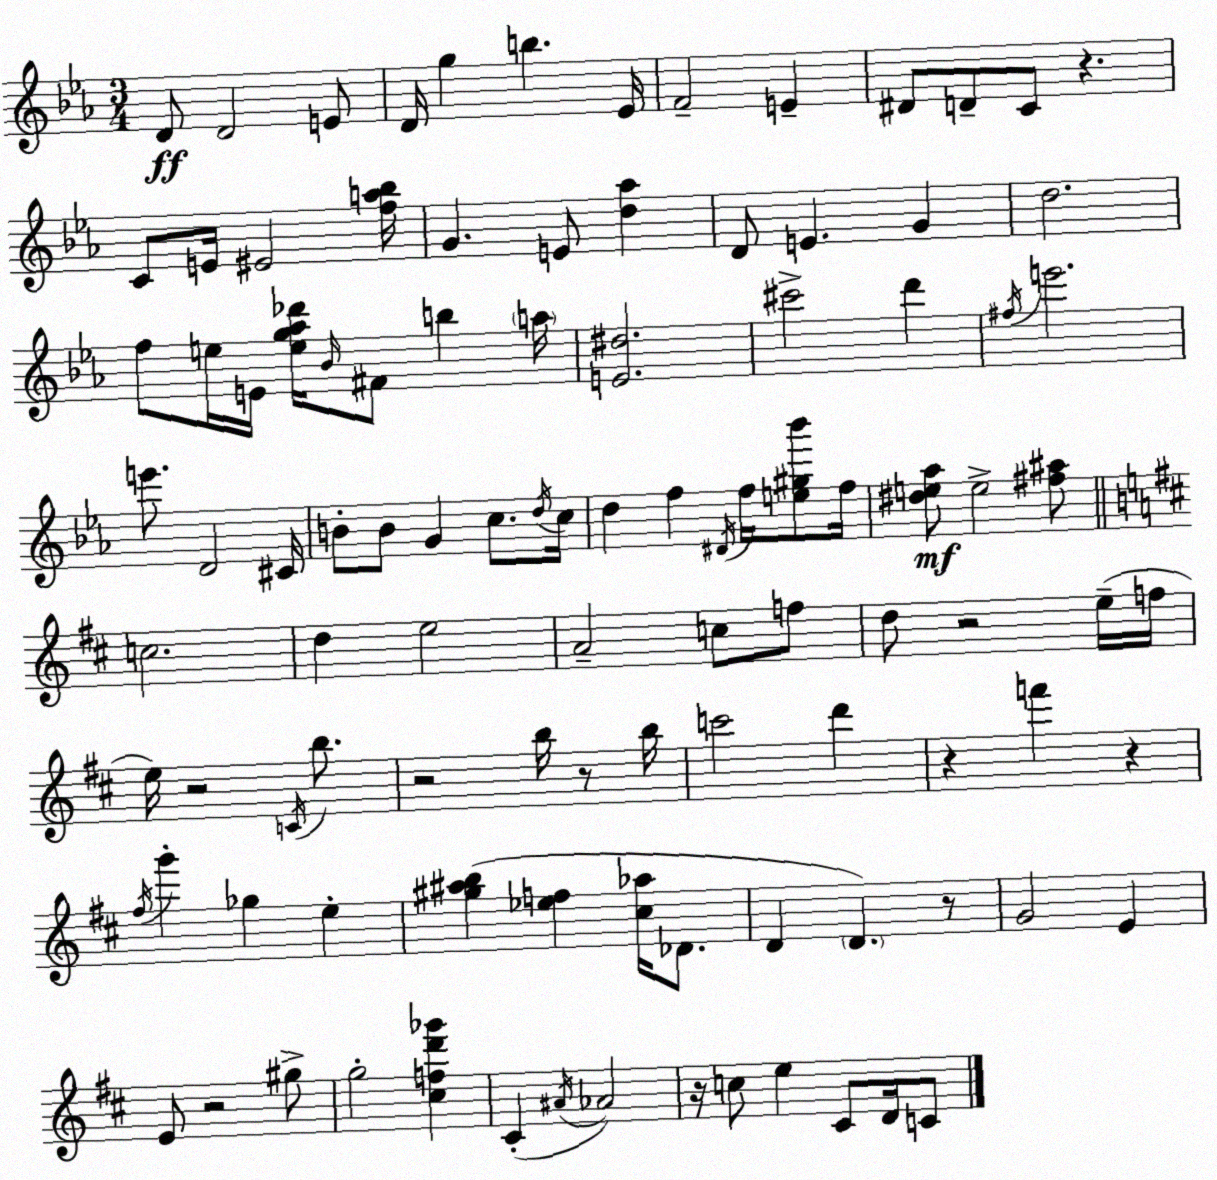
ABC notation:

X:1
T:
M:3/4
L:1/8
K:Eb
!ff!D D4 =E | D/2 g2 =b3 E/2 | !tenuto!F4 !tenuto!=E2 | ^D !tenuto!=D C z3 |
C =E/2 ^E4 [f=ab]/2 | G3 =E [da]2 | D =E3 G2 | d6 |
f =e/2 =E/2 [=ega_d']/2 {B/2} ^F =b2 =a/2 | [=E^d]6 | !accent!^c'4 d'2 | {/^f/2} =e'6 |
=e'3/2 D4 ^C/2 | .=B =B G2 c3/2 {/d/2} c/2 | d2 f2 {/^D/2} f/2 [=e^gb'] f/2 | !mf![^d=ea] !accent!=e4 [^f^a] ||
K:D
=c6 | d2 e4 | !tenuto!A4 =c =f | d z4 (!tenuto!e/2 =f/2 |
e/2) z4 {/=C/2} b3/2 | z4 b/2 z b/2 | =c'4 d'2 | z2 =f'2 z2 |
{/f/2} .g'2 _g2 .e2 | ([^g^ab]2 [_e=f]2 [c_a]/2 _D3/2 | D2 D3) z | G4 E2 |
E z4 !accent!^g | .g4 [c=fd'_g']2 | (.C2 {/^A/2} _A4) | z/2 =c e2 ^C D/2 =C |]